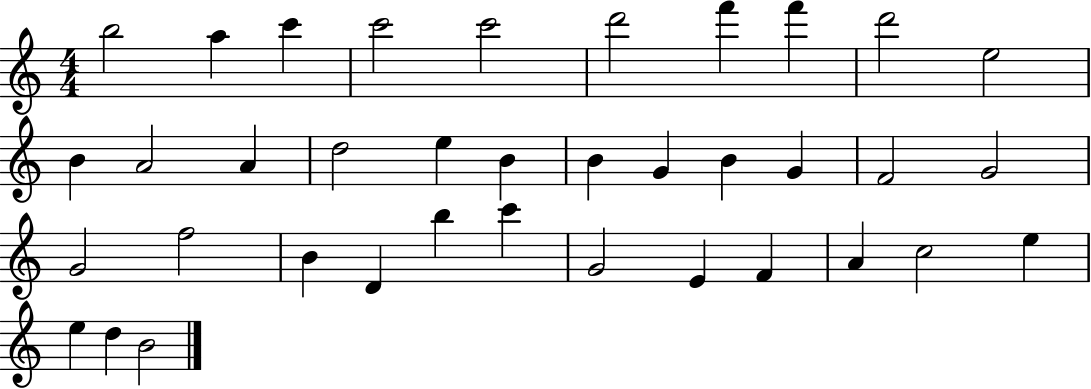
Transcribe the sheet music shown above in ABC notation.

X:1
T:
M:4/4
L:1/8
K:C
b4 a2 c'2 | c'4 c'4 | d'4 f'2 f'2 | d'4 e4 |
B2 A4 A2 | d4 e2 B2 | B2 G2 B2 G2 | F4 G4 |
G4 f4 | B2 D2 b2 c'2 | G4 E2 F2 | A2 c4 e2 |
e2 d2 B4 |]